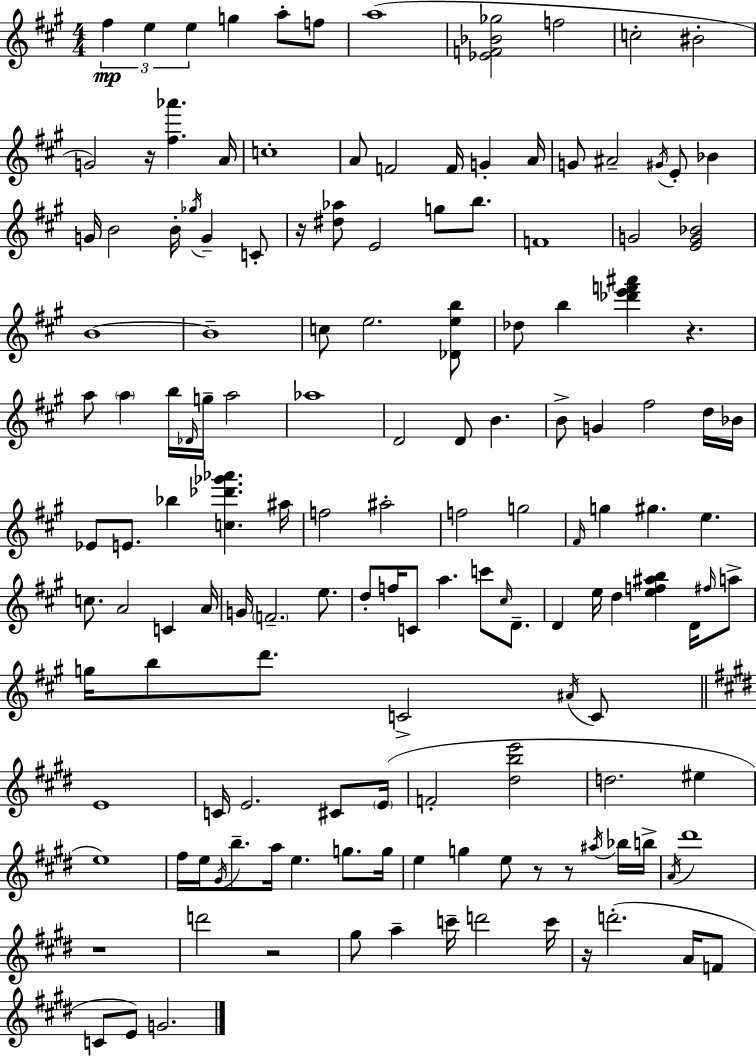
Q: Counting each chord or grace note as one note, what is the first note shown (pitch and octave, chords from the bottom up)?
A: F#5